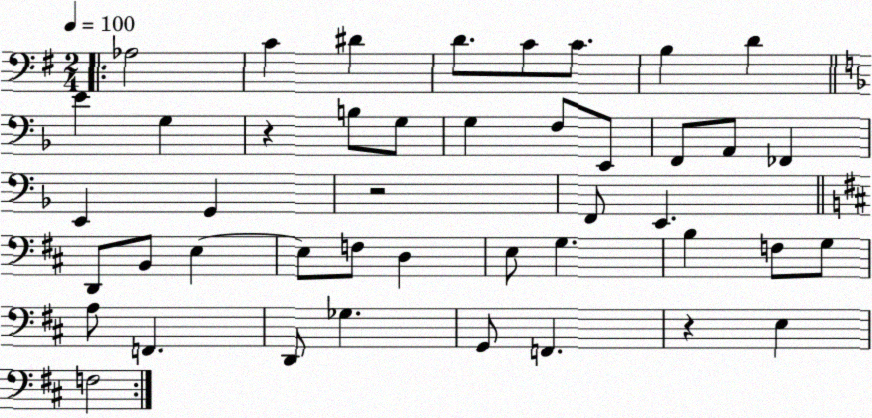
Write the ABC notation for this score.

X:1
T:
M:2/4
L:1/8
Q:1/4=100
K:G clef=bass
|: _A,4 | C2 ^D2 | D3/2 C C3/2 | B,2 D2 ||
K:Dm clef=bass
E2 G,2 | z2 =B, G, | G,2 F, E,, | F,, A,, _F,,2 |
E,,2 G,,2 | z4 | F,, E,,3 ||
K:D clef=bass
D,, B,, E,2- | E, =F, D,2 | E, G,3 | B,2 =F, G, |
A, =F,,3 | D,, _G,3 | G,, =F,,3 | z2 E,2 |
=F,4 :|